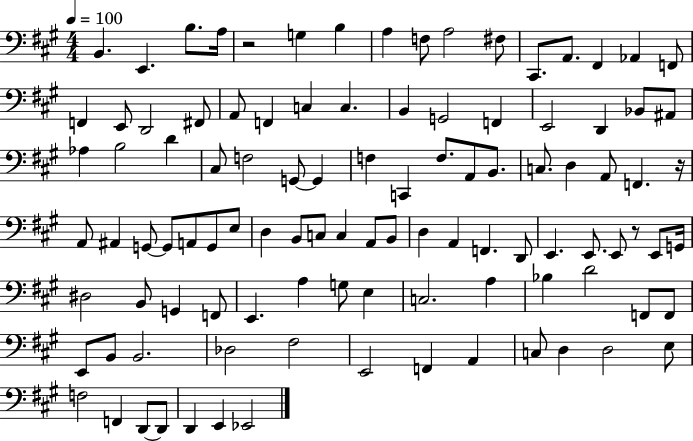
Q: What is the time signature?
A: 4/4